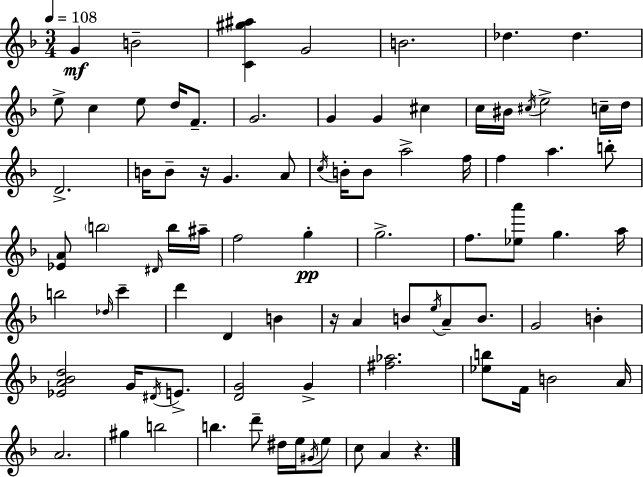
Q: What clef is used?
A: treble